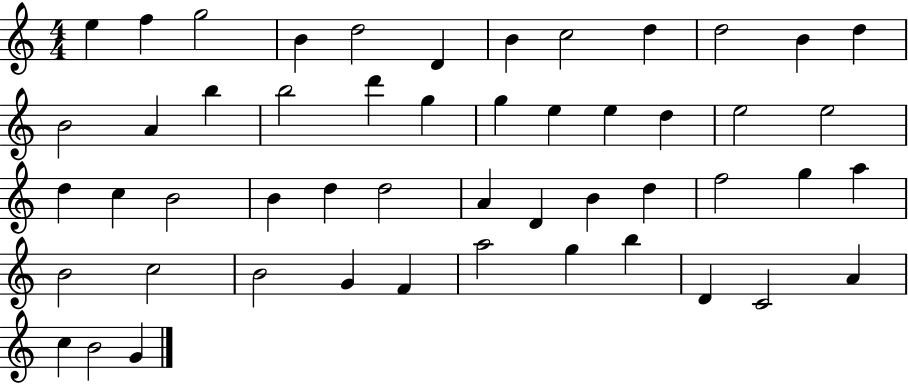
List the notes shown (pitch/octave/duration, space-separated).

E5/q F5/q G5/h B4/q D5/h D4/q B4/q C5/h D5/q D5/h B4/q D5/q B4/h A4/q B5/q B5/h D6/q G5/q G5/q E5/q E5/q D5/q E5/h E5/h D5/q C5/q B4/h B4/q D5/q D5/h A4/q D4/q B4/q D5/q F5/h G5/q A5/q B4/h C5/h B4/h G4/q F4/q A5/h G5/q B5/q D4/q C4/h A4/q C5/q B4/h G4/q